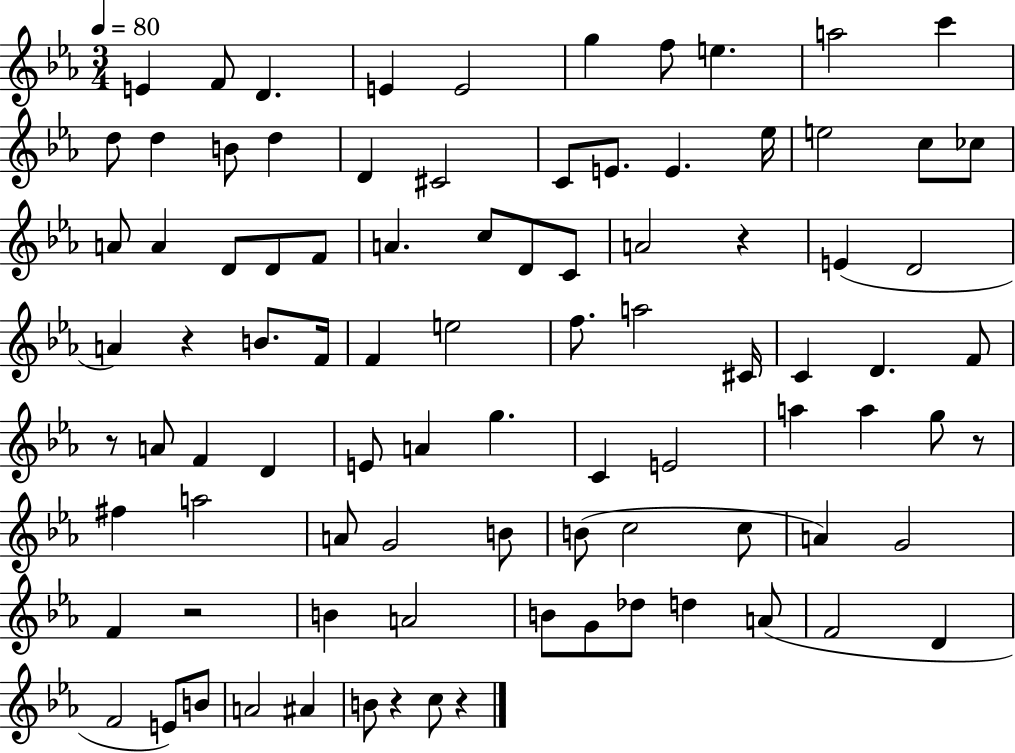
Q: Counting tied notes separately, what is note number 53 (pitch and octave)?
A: C4